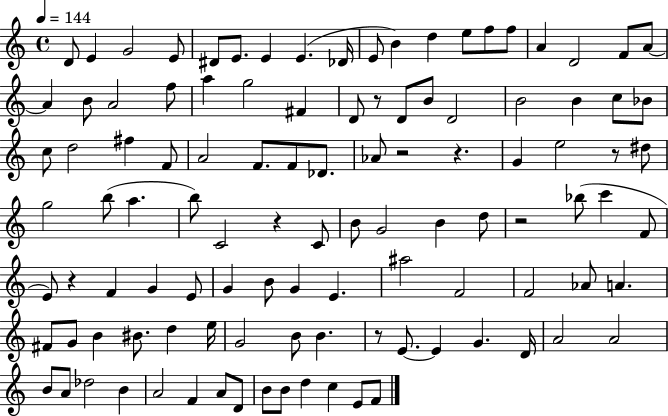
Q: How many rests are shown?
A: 8